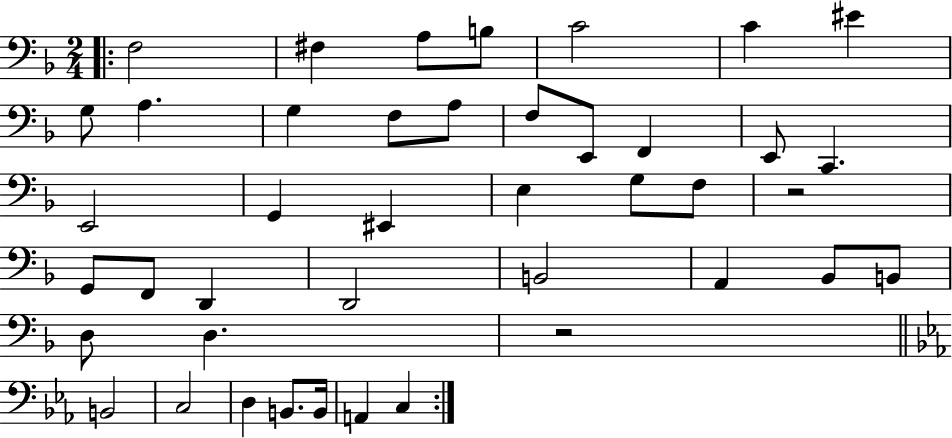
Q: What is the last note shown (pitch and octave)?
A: C3